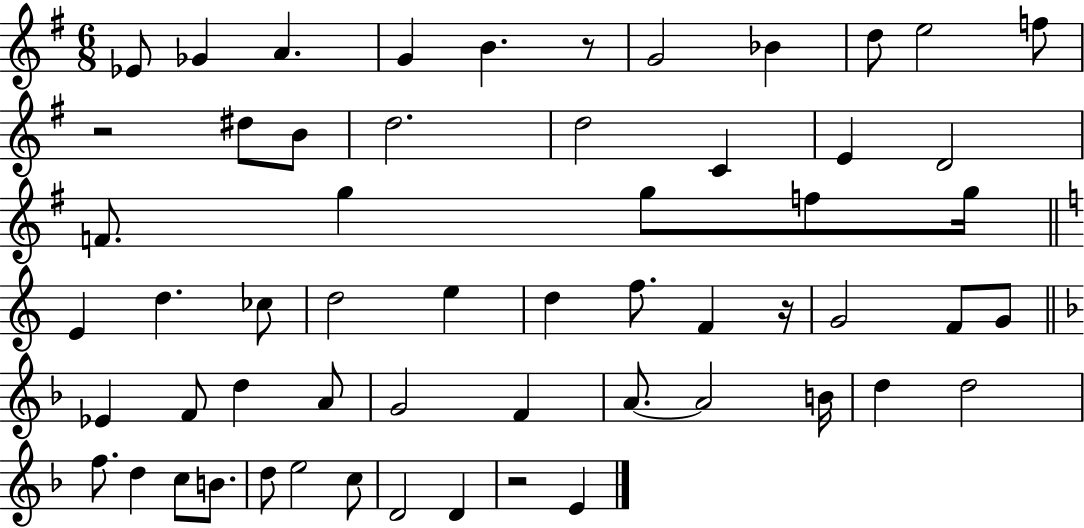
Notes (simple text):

Eb4/e Gb4/q A4/q. G4/q B4/q. R/e G4/h Bb4/q D5/e E5/h F5/e R/h D#5/e B4/e D5/h. D5/h C4/q E4/q D4/h F4/e. G5/q G5/e F5/e G5/s E4/q D5/q. Cb5/e D5/h E5/q D5/q F5/e. F4/q R/s G4/h F4/e G4/e Eb4/q F4/e D5/q A4/e G4/h F4/q A4/e. A4/h B4/s D5/q D5/h F5/e. D5/q C5/e B4/e. D5/e E5/h C5/e D4/h D4/q R/h E4/q